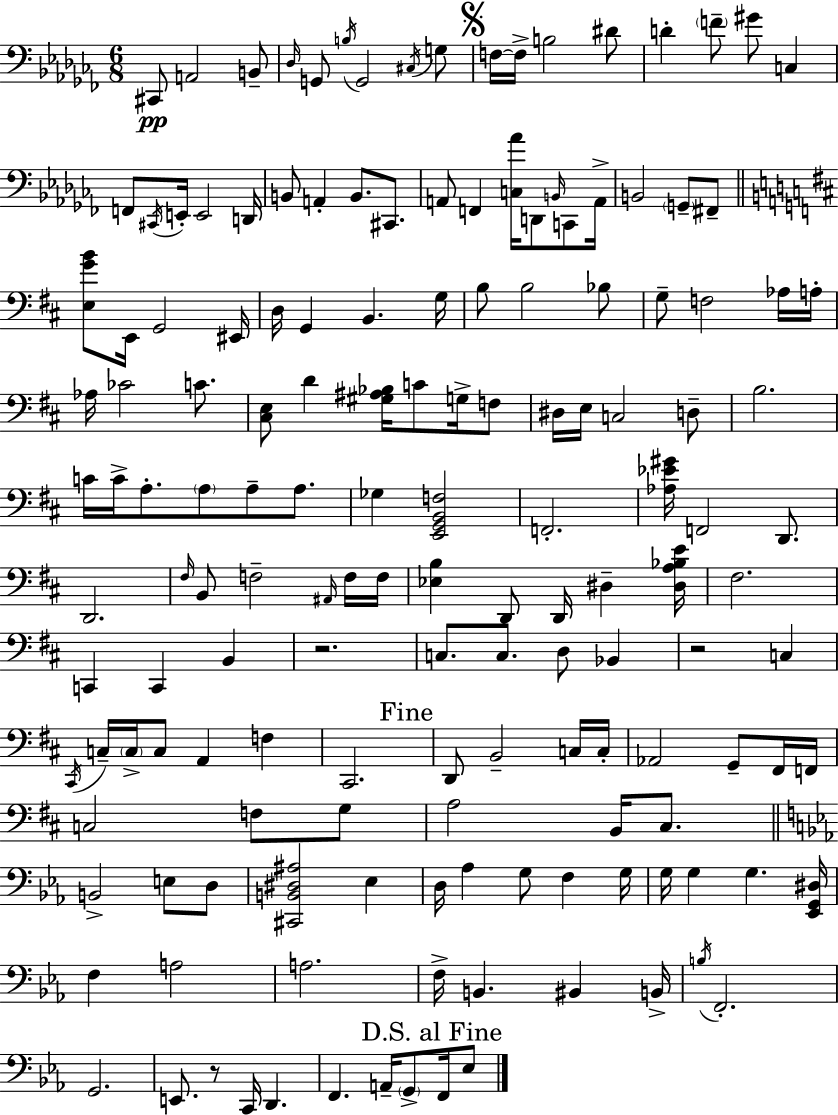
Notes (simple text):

C#2/e A2/h B2/e {Db3/s} G2/e {B3/s} G2/h {C#3/s} G3/e F3/s F3/s B3/h D#4/e D4/q F4/e G#4/e C3/q F2/e {C#2/s} E2/s E2/h D2/s B2/e A2/q B2/e. C#2/e. A2/e F2/q [C3,Ab4]/s D2/e {B2/s} C2/e A2/s B2/h G2/e F#2/e [E3,G4,B4]/e E2/s G2/h E#2/s D3/s G2/q B2/q. G3/s B3/e B3/h Bb3/e G3/e F3/h Ab3/s A3/s Ab3/s Cb4/h C4/e. [C#3,E3]/e D4/q [G#3,A#3,Bb3]/s C4/e G3/s F3/e D#3/s E3/s C3/h D3/e B3/h. C4/s C4/s A3/e. A3/e A3/e A3/e. Gb3/q [E2,G2,B2,F3]/h F2/h. [Ab3,Eb4,G#4]/s F2/h D2/e. D2/h. {F#3/s} B2/e F3/h {A#2/s} F3/s F3/s [Eb3,B3]/q D2/e D2/s D#3/q [D#3,A3,Bb3,E4]/s F#3/h. C2/q C2/q B2/q R/h. C3/e. C3/e. D3/e Bb2/q R/h C3/q {C#2/s} C3/s C3/s C3/e A2/q F3/q C#2/h. D2/e B2/h C3/s C3/s Ab2/h G2/e F#2/s F2/s C3/h F3/e G3/e A3/h B2/s C#3/e. B2/h E3/e D3/e [C#2,B2,D#3,A#3]/h Eb3/q D3/s Ab3/q G3/e F3/q G3/s G3/s G3/q G3/q. [Eb2,G2,D#3]/s F3/q A3/h A3/h. F3/s B2/q. B#2/q B2/s {B3/s} F2/h. G2/h. E2/e. R/e C2/s D2/q. F2/q. A2/s G2/e F2/s Eb3/e